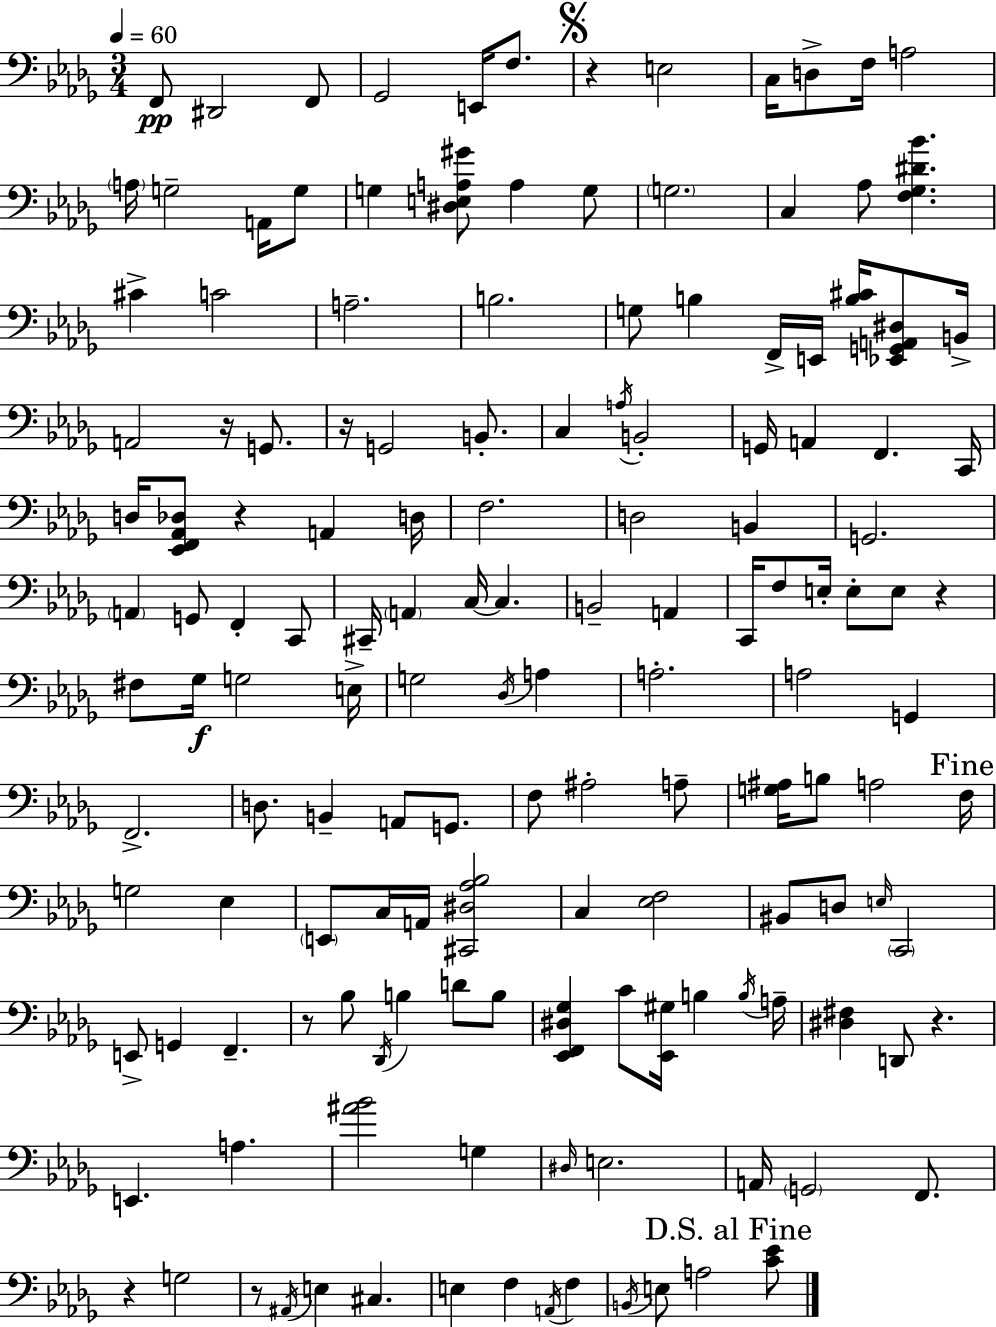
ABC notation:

X:1
T:
M:3/4
L:1/8
Q:1/4=60
K:Bbm clef=bass
!pp!F,, ^D,,4 F,, | G,,4 =E,,/2 F,3/2 !segno!| z2 =E,4 | C,/2 !accent!=D, F,/2 =A,4 |
=A,/2 !tenuto!=G,4 =A,,/2 =G, | =G,2 [^D,=E,=A,^G] =A,2 =G, | =G,6 | C,2 A, [F,G,^DB]3 |
!accent!^C2 =C4 | !tenuto!=A,6 | =B,6 | =G, =B,2 !accent!F,,/2 =E,,/2 [=B,^C]/2 [_E,,=G,,=A,,^D,] !accent!=B,,/2 |
=A,,4 z/2 =G,,3/2 | z/2 =G,,4 .=B,,3/2 | C,2 {/=A,/2} .=B,,4 | =G,,/2 =A,,2 F,,3 C,,/2 |
=D,/2 [E,,F,,A,,_D,] z2 =A,,2 =D,/2 | F,6 | =D,4 =B,,2 | =G,,6 |
=A,,2 =G,, .F,,2 C,, | !tenuto!^C,,/2 =A,,2 =C,/2- =C,3 | !tenuto!=B,,4 =A,,2 | C,,/2 F, .=E,/2 .=E, =E, z2 |
^F, !f!G,/2 =G,4 !accent!=E,/2 | =G,4 {/D,/2} =A,2 | .=A,6 | =A,4 =G,,2 |
!accent!F,,6 | =D,3/2 !tenuto!=B,,2 =A,, =G,,3/2 | F, .^A,4 !tenuto!=A, | [=G,^A,]/2 =B, =A,4 F,/2 "^Fine"|
=G,4 E,2 | =E,, C,/2 =A,,/2 [^C,,^D,_A,B,]4 | C,2 [E,F,]4 | ^B,, =D, {=E,/2} C,,4 |
!accent!=E,, =G,,2 !tenuto!F,,3 | z B, {/D,,/2} =B,2 =D =B, | [E,,F,,^D,G,]2 C [E,,^G,]/2 =B,2 {/=B,/2} !tenuto!=A,/2 | [^D,^F,]2 =D,, z3 |
=E,,3 =A,3 | [^AB]4 =G,2 | {^D,/2} =E,6 | =A,,/2 =G,,4 F,,3/2 |
z2 =G,4 | z {/^A,,/2} =E,2 ^C,3 | =E,2 F,2 {/=A,,/2} F,2 | {/=B,,/2} =E, =A,4 [C_E] "^D.S. al Fine"|]